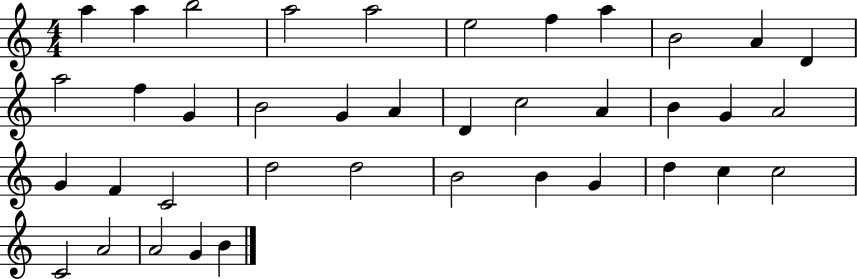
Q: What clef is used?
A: treble